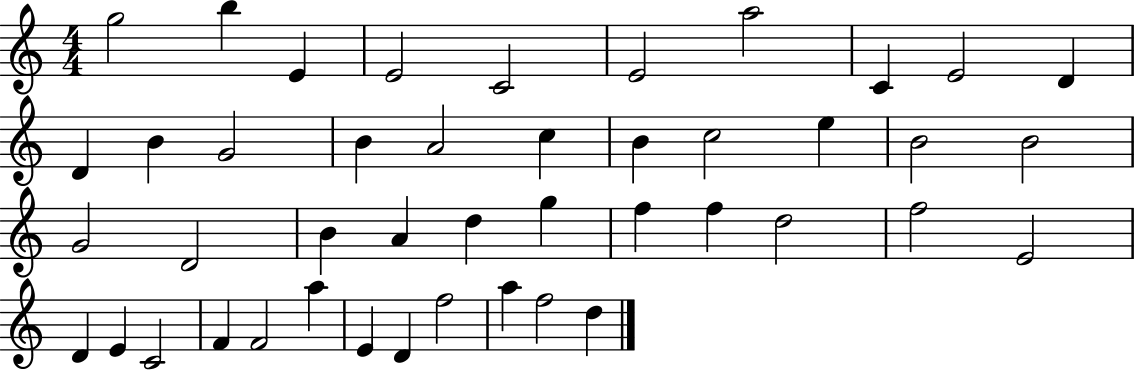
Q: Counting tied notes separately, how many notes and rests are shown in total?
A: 44